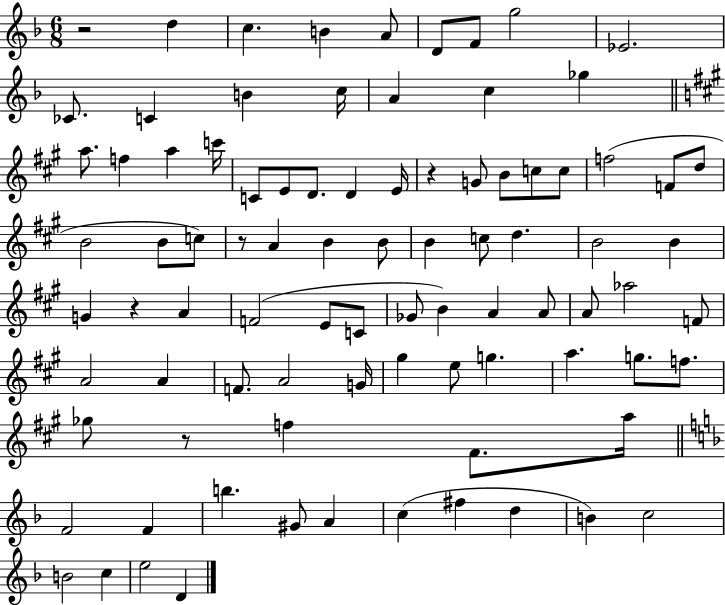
{
  \clef treble
  \numericTimeSignature
  \time 6/8
  \key f \major
  r2 d''4 | c''4. b'4 a'8 | d'8 f'8 g''2 | ees'2. | \break ces'8. c'4 b'4 c''16 | a'4 c''4 ges''4 | \bar "||" \break \key a \major a''8. f''4 a''4 c'''16 | c'8 e'8 d'8. d'4 e'16 | r4 g'8 b'8 c''8 c''8 | f''2( f'8 d''8 | \break b'2 b'8 c''8) | r8 a'4 b'4 b'8 | b'4 c''8 d''4. | b'2 b'4 | \break g'4 r4 a'4 | f'2( e'8 c'8 | ges'8 b'4) a'4 a'8 | a'8 aes''2 f'8 | \break a'2 a'4 | f'8. a'2 g'16 | gis''4 e''8 g''4. | a''4. g''8. f''8. | \break ges''8 r8 f''4 fis'8. a''16 | \bar "||" \break \key f \major f'2 f'4 | b''4. gis'8 a'4 | c''4( fis''4 d''4 | b'4) c''2 | \break b'2 c''4 | e''2 d'4 | \bar "|."
}